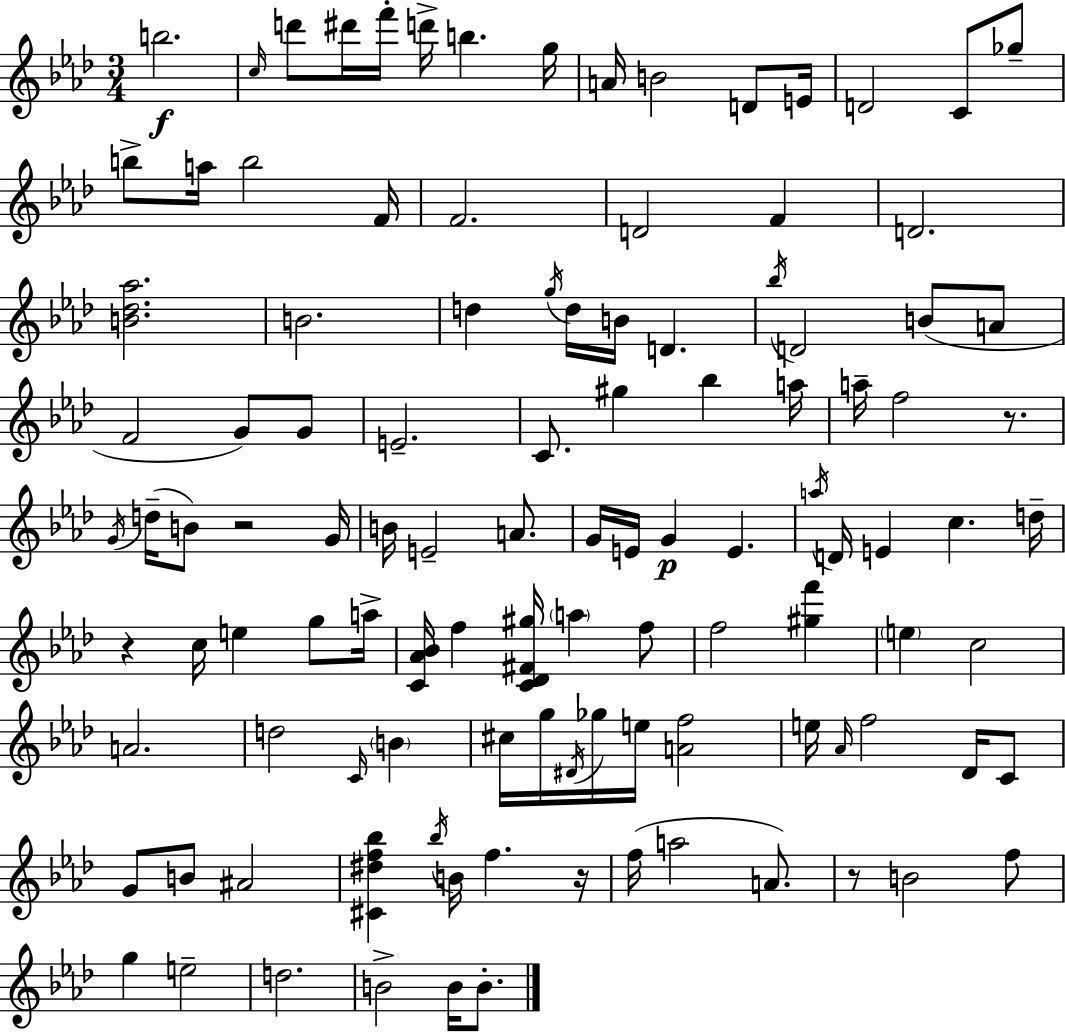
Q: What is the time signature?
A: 3/4